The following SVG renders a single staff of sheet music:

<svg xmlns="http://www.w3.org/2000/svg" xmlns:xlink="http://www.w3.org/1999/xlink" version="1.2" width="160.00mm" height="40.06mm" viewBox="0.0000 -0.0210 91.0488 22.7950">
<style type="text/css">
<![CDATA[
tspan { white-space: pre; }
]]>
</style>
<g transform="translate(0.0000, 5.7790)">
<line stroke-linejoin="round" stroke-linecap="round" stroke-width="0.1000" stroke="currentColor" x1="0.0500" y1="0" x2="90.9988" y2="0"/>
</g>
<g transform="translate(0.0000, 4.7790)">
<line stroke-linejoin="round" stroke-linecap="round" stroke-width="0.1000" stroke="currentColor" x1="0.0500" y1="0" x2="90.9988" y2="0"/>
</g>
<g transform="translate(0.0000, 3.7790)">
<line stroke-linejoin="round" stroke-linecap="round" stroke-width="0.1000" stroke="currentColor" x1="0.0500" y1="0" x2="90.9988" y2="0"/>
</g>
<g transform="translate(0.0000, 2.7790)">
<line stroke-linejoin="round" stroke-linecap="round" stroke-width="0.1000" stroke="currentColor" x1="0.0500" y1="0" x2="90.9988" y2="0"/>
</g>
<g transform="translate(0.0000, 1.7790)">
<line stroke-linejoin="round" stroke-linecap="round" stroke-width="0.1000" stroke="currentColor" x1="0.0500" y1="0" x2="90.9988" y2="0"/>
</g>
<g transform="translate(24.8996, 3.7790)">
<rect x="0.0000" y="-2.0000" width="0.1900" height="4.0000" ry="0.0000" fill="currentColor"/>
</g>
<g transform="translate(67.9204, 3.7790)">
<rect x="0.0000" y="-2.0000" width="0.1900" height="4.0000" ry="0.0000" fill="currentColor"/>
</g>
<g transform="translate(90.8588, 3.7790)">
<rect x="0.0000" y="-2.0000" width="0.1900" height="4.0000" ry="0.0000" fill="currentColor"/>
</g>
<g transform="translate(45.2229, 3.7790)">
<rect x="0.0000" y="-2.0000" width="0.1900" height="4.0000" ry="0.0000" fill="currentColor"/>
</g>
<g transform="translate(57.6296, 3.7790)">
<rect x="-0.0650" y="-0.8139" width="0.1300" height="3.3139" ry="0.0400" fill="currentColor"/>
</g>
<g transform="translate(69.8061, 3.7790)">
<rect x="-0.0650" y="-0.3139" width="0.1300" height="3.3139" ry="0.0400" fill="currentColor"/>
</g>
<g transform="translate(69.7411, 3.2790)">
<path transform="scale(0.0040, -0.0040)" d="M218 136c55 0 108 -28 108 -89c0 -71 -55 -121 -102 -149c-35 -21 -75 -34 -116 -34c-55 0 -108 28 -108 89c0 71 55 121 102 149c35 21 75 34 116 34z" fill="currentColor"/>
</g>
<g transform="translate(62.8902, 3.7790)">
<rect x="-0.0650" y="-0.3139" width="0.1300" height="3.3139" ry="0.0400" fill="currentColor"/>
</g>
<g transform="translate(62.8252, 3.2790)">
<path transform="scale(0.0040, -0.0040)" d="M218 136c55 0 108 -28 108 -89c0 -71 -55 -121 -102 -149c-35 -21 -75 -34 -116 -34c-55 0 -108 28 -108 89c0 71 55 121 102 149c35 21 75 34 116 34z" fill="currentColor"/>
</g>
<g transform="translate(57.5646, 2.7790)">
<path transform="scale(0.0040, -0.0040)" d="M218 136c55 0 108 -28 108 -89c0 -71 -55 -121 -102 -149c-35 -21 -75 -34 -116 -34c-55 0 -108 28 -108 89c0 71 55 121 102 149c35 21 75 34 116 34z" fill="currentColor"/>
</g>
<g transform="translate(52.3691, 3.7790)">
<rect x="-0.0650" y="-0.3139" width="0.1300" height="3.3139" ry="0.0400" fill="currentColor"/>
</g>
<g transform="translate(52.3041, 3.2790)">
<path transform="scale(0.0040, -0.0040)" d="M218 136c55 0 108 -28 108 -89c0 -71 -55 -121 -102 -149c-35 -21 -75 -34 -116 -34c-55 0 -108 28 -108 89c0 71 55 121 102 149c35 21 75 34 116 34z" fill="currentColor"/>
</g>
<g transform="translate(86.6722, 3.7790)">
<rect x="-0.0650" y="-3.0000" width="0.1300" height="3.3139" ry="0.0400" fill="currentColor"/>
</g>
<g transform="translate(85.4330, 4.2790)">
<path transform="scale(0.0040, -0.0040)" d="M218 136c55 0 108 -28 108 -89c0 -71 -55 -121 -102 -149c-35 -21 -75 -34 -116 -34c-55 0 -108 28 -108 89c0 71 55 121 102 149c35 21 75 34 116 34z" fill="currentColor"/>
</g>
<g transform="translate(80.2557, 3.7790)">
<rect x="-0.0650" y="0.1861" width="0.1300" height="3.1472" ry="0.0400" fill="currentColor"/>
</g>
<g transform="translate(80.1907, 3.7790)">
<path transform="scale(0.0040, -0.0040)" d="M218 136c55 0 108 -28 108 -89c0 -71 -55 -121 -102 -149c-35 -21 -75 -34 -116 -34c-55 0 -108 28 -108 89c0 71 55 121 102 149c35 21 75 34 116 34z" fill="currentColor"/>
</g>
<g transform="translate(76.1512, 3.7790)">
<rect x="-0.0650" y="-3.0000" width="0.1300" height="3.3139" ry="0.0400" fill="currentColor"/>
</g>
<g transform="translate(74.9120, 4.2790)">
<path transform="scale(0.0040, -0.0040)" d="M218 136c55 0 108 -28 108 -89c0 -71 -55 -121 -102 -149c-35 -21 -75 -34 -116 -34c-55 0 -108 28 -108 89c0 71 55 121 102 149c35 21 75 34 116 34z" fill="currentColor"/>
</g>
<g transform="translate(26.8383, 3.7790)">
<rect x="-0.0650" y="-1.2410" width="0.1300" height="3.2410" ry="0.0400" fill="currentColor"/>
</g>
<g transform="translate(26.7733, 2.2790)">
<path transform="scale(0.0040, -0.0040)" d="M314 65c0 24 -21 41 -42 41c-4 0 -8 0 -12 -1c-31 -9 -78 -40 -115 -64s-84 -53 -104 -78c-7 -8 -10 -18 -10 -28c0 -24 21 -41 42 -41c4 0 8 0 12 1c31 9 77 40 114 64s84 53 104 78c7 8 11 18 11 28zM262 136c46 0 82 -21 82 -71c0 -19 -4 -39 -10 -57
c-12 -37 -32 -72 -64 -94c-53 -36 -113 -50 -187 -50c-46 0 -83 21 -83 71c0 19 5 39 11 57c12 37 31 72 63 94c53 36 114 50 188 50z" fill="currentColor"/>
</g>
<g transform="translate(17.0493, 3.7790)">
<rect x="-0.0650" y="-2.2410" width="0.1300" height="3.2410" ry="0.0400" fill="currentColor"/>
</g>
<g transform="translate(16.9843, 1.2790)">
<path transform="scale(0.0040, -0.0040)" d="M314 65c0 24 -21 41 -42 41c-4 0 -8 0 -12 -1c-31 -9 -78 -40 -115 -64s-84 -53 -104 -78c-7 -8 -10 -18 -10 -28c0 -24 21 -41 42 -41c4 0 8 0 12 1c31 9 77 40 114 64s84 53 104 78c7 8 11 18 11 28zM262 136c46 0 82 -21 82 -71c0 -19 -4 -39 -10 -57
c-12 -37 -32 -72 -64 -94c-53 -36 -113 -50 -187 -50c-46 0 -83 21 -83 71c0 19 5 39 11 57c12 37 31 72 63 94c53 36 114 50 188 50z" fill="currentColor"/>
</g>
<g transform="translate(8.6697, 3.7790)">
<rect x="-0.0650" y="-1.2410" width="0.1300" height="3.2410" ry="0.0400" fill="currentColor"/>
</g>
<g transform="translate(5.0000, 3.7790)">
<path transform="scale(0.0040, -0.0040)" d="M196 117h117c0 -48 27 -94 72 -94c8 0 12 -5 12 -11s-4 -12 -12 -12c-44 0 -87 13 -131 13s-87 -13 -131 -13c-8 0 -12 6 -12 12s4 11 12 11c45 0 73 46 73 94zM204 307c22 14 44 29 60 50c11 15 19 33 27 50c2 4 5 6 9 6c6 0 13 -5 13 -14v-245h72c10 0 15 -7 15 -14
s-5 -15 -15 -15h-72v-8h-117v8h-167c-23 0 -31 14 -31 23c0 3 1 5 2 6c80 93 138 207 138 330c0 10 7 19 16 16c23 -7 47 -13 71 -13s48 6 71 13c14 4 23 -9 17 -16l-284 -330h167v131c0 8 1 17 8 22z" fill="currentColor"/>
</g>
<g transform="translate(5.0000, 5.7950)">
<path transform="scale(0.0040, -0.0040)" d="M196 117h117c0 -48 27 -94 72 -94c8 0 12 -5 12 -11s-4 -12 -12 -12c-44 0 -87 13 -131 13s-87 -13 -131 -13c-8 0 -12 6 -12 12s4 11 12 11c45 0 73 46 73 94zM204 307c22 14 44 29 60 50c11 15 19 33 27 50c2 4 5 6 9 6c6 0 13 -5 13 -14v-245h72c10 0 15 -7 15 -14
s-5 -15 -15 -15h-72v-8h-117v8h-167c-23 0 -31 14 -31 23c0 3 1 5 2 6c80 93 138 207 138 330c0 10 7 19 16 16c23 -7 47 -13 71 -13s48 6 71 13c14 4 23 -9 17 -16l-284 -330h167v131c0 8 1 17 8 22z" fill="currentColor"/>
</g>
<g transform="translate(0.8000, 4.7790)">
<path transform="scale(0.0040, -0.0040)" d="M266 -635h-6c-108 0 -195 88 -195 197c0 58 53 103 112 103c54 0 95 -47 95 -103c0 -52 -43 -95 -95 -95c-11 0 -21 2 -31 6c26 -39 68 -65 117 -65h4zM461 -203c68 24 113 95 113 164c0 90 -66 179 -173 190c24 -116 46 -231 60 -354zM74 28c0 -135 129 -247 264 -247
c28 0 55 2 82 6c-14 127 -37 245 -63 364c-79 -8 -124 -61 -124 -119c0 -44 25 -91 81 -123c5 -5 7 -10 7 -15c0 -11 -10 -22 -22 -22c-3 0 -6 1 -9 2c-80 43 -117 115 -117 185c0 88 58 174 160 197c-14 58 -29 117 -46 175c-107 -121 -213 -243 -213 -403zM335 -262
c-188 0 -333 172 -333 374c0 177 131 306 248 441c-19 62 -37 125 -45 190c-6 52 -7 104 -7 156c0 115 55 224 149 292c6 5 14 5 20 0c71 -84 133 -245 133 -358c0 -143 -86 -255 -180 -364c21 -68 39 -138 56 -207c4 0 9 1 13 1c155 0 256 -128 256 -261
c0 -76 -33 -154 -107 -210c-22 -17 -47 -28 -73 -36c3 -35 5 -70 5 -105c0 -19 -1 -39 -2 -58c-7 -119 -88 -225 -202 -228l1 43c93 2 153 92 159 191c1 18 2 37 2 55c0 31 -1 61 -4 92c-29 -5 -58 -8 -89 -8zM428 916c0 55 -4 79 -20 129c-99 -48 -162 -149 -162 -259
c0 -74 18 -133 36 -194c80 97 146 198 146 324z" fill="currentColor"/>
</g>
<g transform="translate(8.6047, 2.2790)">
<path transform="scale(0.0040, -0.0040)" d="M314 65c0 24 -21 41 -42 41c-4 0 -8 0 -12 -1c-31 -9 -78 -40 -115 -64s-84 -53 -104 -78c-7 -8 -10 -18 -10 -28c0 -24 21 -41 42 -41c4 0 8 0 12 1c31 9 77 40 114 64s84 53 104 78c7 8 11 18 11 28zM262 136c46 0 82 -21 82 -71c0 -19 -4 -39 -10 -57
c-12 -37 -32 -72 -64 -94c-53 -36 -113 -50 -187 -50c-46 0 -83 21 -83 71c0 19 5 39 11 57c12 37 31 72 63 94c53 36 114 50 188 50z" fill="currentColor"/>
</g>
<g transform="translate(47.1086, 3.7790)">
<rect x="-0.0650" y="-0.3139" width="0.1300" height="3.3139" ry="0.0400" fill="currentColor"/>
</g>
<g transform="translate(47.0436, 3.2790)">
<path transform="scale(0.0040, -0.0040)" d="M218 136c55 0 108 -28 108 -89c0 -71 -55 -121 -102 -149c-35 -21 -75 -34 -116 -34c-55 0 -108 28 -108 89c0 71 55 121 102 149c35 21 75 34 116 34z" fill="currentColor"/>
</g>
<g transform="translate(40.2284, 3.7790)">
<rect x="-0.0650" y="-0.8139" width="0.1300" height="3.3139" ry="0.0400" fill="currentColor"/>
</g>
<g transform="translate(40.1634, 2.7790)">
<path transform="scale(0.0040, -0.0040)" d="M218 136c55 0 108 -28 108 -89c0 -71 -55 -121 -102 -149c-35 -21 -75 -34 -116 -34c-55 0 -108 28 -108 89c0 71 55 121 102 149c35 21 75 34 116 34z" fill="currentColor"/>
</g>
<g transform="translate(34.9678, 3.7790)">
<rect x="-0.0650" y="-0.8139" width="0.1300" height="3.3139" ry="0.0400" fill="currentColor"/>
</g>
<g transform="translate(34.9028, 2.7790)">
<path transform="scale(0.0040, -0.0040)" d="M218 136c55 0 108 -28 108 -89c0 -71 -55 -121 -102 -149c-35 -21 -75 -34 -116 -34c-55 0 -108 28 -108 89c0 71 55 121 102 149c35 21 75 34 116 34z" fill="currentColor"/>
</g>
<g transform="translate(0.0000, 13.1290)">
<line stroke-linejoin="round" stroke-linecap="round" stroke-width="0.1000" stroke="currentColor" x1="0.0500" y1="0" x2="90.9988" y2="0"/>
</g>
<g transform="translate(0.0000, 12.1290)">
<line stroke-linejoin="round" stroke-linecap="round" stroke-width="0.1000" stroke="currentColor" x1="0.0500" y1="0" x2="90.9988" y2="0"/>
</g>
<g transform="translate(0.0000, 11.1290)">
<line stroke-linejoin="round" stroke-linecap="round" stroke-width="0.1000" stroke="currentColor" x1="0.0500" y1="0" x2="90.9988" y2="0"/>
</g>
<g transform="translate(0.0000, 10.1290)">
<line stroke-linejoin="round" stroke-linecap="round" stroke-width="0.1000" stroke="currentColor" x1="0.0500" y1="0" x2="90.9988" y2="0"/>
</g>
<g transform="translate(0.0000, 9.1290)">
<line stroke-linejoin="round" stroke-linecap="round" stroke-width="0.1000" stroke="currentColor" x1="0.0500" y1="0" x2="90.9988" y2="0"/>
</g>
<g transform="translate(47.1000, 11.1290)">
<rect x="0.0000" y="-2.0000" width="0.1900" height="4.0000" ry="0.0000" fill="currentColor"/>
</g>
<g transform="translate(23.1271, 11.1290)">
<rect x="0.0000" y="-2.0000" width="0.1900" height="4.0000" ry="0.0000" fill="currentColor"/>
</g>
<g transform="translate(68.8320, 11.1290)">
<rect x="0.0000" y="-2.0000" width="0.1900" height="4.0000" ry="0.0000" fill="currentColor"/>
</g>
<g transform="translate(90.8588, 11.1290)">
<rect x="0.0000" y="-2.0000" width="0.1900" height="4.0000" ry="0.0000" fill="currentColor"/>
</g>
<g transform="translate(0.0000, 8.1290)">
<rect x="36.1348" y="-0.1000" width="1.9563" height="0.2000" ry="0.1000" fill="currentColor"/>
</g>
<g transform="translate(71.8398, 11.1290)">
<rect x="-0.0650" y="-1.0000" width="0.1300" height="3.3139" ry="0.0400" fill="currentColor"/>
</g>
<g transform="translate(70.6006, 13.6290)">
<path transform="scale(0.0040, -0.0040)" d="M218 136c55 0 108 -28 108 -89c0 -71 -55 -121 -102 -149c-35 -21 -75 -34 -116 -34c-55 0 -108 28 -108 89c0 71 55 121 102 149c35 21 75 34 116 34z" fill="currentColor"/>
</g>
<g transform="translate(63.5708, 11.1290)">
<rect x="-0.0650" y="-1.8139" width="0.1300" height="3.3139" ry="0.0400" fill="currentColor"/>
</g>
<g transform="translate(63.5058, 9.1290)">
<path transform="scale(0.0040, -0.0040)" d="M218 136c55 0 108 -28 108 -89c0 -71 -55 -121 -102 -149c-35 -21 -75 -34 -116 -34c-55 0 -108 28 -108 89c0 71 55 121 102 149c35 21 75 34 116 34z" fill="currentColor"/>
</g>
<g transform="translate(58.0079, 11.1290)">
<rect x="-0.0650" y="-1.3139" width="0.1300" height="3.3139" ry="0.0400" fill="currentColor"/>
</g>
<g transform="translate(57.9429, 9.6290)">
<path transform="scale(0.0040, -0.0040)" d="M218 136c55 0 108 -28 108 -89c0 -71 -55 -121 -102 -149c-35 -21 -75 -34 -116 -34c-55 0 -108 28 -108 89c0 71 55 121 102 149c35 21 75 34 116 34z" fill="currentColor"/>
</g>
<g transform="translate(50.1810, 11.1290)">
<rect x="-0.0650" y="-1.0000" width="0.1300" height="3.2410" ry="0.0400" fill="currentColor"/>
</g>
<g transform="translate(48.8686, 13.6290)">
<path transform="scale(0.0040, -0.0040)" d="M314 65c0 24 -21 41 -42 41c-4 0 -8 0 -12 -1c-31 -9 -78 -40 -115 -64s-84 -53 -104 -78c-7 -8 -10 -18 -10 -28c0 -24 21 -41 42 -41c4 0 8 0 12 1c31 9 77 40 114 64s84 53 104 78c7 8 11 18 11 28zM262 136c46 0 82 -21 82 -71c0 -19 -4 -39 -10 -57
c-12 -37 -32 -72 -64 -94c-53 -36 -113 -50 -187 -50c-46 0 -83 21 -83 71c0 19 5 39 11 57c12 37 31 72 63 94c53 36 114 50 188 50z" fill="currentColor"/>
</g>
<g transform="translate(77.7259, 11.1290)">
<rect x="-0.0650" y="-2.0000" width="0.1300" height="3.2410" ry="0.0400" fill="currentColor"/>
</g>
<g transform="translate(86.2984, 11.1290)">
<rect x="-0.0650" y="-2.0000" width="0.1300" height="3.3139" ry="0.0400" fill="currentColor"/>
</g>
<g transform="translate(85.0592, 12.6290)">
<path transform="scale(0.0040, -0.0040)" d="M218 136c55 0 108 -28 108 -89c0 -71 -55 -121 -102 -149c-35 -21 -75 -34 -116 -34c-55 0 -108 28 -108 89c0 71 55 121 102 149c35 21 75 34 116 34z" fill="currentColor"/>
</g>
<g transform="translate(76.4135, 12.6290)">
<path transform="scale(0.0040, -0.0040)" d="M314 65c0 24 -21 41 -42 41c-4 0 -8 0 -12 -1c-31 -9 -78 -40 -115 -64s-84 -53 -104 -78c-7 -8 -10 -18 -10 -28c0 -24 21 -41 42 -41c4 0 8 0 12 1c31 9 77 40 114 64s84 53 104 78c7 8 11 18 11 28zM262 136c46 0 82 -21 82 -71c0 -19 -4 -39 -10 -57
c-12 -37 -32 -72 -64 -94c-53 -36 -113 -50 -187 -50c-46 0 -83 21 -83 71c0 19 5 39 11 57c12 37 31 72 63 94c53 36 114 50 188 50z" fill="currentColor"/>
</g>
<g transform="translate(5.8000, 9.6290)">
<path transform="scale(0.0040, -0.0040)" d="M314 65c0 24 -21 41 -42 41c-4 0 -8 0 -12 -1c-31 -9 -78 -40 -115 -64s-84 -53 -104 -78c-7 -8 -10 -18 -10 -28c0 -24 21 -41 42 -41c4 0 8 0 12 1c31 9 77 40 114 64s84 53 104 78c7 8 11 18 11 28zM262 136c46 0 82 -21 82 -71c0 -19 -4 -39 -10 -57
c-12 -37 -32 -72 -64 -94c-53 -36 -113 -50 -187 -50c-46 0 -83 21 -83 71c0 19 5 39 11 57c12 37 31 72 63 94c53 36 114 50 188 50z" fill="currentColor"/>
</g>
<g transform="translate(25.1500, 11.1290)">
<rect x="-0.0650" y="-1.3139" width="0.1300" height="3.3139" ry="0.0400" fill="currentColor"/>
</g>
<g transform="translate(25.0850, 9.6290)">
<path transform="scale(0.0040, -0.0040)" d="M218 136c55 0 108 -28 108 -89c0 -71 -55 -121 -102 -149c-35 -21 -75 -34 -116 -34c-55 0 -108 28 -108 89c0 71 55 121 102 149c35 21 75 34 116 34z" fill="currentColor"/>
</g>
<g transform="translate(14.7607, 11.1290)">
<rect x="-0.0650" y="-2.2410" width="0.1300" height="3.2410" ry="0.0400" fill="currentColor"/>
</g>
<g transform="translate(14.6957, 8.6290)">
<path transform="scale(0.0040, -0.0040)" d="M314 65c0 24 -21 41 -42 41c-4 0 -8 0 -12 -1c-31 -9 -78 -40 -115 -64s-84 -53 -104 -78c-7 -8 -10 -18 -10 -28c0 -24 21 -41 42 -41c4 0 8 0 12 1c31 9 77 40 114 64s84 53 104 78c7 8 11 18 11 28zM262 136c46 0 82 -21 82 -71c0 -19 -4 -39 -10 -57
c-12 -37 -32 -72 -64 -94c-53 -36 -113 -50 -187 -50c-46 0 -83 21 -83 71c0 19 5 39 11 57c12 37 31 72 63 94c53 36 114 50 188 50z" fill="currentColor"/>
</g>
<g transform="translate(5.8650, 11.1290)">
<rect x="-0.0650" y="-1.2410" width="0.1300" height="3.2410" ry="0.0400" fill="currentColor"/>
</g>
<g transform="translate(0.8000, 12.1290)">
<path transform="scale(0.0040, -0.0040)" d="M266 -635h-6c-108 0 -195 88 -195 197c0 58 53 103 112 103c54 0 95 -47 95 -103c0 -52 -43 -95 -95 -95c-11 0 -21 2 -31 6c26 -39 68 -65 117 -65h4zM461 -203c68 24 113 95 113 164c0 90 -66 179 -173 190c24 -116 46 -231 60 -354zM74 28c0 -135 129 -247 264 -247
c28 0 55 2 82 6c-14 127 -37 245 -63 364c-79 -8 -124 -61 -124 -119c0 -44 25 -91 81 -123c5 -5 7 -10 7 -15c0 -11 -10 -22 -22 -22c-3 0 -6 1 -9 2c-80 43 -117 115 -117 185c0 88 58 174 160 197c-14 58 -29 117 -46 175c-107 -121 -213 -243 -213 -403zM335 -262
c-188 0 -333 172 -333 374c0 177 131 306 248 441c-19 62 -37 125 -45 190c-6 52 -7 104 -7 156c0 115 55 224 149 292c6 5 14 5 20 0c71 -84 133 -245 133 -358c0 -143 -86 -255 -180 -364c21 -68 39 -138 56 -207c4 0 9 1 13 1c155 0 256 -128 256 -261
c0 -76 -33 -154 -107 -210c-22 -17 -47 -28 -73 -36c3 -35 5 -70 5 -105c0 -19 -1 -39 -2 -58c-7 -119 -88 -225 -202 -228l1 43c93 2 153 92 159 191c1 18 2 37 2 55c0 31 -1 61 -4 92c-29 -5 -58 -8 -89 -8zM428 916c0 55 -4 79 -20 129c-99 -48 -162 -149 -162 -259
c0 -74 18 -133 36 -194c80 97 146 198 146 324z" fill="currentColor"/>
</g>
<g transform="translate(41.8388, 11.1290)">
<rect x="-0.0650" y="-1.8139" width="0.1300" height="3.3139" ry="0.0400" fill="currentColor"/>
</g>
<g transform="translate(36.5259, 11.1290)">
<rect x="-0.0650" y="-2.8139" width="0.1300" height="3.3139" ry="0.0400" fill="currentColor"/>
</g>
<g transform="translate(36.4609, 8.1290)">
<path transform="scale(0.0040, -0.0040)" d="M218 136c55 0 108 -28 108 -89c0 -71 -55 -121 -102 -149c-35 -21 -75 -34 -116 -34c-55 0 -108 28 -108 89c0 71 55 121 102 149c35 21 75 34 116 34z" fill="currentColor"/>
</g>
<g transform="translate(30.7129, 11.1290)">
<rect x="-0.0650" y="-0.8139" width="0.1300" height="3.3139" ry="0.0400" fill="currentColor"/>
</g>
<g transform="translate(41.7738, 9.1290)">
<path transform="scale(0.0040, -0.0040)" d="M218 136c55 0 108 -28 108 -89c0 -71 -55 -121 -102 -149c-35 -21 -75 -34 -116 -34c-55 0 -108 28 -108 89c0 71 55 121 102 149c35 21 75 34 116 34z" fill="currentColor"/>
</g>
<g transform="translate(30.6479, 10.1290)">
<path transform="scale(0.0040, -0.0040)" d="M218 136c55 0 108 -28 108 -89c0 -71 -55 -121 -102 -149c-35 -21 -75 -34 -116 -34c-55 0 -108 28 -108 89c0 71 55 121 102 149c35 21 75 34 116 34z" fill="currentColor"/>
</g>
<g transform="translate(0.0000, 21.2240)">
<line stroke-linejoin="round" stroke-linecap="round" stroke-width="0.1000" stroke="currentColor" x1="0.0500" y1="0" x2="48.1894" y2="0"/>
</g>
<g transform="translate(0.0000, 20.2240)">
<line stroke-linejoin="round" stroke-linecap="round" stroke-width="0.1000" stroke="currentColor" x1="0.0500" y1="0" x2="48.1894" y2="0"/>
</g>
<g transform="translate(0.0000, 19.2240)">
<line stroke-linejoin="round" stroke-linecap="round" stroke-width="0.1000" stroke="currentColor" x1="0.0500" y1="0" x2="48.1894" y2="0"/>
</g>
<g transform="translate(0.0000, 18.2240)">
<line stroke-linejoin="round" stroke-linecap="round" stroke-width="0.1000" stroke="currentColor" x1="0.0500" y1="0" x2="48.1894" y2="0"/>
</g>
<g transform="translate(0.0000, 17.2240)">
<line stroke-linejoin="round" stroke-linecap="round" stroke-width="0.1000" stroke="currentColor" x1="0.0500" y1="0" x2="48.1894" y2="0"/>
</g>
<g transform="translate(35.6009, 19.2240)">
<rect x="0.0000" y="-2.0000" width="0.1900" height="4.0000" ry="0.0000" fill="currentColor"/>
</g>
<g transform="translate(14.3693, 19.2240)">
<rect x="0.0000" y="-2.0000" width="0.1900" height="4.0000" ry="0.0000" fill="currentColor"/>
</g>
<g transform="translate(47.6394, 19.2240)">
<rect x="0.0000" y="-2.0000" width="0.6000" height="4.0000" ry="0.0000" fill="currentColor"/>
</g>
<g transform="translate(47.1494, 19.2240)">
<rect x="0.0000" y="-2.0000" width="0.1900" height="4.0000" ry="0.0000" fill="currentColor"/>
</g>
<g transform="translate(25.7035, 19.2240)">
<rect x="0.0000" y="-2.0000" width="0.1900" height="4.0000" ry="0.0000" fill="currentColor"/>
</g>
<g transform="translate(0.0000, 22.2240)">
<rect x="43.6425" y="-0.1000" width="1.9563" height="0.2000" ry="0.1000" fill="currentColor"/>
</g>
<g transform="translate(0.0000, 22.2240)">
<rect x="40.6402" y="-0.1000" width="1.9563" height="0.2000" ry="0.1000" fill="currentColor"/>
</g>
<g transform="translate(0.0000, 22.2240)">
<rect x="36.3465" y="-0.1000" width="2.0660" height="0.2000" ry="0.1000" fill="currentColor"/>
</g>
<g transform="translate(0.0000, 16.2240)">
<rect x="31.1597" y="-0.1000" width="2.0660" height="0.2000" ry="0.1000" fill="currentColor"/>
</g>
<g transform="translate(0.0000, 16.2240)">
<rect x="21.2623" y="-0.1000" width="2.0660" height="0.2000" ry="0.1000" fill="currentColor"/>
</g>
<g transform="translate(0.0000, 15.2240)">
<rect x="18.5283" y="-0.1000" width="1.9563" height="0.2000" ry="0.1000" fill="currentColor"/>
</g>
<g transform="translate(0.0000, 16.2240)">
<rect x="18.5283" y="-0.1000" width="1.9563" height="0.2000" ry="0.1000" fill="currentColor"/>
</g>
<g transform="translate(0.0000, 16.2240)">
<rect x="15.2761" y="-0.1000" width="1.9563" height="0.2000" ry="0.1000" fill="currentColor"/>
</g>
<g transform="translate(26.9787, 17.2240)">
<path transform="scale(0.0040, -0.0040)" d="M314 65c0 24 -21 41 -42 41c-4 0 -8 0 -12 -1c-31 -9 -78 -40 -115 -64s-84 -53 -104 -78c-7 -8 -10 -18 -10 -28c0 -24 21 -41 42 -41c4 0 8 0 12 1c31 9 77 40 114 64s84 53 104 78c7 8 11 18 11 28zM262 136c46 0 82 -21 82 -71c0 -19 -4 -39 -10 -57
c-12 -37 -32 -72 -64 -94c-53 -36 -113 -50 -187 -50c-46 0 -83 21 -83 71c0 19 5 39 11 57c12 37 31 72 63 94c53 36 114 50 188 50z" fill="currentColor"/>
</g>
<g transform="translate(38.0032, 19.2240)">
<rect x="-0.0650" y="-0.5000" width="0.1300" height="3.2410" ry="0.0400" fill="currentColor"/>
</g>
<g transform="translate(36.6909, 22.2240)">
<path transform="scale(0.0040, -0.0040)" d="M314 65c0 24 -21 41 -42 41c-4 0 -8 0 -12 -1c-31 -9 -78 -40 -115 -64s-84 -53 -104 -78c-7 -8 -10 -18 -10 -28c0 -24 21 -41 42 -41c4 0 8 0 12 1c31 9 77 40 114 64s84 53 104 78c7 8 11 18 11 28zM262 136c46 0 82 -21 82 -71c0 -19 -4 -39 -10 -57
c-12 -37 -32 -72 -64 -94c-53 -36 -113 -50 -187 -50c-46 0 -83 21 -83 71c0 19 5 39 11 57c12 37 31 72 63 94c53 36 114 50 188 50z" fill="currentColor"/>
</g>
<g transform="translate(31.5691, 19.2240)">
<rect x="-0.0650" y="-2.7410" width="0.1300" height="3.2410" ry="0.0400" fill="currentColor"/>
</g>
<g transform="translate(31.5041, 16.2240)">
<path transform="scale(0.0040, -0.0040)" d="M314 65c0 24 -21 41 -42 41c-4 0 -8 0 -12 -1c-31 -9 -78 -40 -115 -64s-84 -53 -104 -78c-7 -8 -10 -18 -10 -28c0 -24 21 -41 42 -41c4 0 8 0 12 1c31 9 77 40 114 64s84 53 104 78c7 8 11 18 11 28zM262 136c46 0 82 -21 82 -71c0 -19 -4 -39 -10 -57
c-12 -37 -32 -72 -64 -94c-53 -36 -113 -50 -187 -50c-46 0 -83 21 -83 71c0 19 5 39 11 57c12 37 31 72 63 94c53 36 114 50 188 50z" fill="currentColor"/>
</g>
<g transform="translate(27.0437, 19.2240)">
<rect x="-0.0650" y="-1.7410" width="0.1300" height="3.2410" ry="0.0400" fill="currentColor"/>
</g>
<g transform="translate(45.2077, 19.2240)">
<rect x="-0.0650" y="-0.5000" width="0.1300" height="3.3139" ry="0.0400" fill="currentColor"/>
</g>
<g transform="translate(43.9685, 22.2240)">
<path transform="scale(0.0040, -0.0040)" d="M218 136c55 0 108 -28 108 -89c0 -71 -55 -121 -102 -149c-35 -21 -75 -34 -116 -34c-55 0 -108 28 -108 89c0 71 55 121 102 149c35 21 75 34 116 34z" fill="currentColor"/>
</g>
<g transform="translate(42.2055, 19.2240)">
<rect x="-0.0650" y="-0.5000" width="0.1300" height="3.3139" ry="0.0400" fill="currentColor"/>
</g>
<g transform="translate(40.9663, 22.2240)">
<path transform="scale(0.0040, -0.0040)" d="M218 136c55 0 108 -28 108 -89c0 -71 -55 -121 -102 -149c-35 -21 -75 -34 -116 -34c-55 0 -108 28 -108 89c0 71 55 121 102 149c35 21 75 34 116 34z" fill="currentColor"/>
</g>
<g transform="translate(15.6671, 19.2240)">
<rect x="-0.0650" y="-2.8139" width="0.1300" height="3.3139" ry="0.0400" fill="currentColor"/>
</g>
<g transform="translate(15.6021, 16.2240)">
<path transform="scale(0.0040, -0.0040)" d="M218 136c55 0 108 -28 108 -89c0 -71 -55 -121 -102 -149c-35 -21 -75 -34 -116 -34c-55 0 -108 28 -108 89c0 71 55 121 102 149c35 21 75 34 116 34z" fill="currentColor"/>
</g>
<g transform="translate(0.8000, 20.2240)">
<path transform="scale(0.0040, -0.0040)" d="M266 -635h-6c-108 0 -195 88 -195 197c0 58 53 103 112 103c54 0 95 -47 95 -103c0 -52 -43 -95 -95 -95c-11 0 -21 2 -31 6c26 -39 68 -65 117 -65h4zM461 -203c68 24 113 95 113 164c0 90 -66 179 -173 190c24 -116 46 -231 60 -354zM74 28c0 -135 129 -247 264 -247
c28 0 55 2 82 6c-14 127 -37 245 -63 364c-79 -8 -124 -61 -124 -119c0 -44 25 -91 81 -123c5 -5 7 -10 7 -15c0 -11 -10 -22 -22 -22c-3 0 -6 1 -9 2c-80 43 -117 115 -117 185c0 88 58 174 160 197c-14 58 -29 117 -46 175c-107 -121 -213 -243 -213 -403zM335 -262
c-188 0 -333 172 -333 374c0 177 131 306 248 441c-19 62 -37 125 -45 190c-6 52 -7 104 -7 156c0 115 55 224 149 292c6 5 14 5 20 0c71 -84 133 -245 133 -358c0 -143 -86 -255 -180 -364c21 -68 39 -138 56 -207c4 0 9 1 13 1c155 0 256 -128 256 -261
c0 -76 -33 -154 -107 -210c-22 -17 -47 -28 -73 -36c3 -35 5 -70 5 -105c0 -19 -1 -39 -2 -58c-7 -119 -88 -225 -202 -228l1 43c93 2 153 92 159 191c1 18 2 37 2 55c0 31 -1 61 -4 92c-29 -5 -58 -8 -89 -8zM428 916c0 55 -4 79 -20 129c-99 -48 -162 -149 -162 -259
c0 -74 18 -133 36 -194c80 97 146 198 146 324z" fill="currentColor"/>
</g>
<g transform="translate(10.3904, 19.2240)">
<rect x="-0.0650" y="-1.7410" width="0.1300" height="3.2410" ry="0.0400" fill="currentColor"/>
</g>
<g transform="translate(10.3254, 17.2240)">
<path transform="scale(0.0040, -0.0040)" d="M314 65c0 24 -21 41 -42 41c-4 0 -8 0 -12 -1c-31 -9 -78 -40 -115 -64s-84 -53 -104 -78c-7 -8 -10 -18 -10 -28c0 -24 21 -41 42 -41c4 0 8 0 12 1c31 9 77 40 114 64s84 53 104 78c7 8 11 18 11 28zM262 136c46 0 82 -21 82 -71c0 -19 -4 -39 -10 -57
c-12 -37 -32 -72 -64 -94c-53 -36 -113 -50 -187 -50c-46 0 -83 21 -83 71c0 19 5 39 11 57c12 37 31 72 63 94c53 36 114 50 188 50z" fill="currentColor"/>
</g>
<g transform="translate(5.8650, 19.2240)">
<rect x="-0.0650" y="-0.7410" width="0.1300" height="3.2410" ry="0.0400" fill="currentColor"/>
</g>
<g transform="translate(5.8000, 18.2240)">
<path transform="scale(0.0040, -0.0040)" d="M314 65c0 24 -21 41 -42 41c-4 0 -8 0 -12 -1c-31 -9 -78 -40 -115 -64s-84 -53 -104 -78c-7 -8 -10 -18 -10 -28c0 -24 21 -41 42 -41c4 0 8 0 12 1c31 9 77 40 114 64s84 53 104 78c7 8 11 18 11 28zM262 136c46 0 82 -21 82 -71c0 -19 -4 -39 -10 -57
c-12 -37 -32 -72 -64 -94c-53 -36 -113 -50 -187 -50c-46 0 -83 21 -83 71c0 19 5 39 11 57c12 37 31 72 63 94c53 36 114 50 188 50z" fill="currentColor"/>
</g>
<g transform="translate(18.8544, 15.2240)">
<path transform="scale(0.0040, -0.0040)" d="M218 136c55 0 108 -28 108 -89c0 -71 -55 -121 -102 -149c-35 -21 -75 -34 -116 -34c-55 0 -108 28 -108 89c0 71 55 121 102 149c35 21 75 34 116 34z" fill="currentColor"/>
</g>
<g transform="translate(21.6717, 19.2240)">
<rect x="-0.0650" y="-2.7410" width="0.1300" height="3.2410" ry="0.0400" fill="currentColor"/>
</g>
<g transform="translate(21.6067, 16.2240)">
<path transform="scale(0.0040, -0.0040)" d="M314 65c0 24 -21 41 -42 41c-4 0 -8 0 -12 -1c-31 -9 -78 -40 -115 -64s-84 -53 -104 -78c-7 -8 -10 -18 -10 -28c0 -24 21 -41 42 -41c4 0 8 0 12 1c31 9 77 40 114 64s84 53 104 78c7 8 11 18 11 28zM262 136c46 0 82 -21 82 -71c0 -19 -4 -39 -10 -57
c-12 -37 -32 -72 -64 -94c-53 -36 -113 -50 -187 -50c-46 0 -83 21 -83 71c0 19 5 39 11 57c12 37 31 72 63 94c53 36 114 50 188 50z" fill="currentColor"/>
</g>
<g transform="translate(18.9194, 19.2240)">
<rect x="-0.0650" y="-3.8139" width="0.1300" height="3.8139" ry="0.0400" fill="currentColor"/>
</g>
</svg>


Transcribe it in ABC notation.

X:1
T:
M:4/4
L:1/8
K:C
e4 g4 | e4 d2 d2 | c2 c2 d2 c2 | c2 A2 B2 A2 |
e4 g4 | e2 d2 a2 f2 | D4 e2 f2 | D2 F4 F2 |
d4 f4 | a2 c'2 a4 | f4 a4 | C4 C2 C2 |]